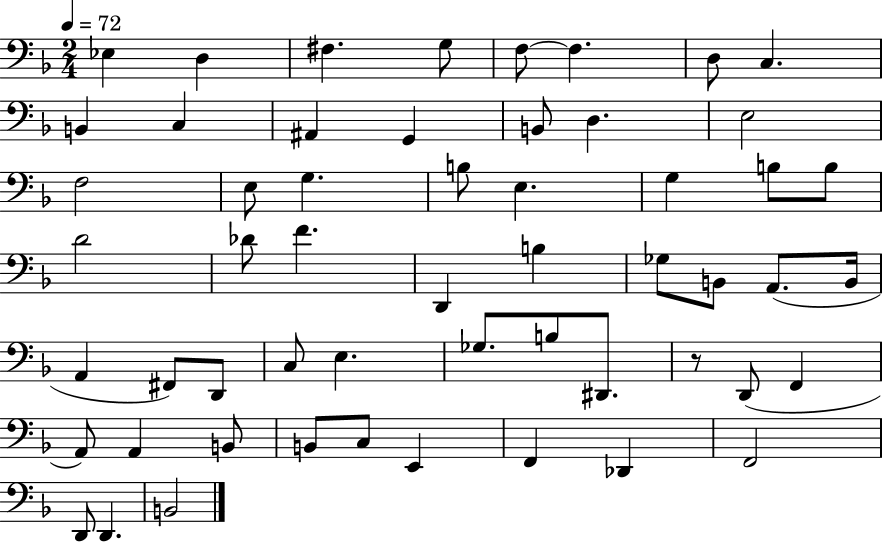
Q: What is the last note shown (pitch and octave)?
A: B2